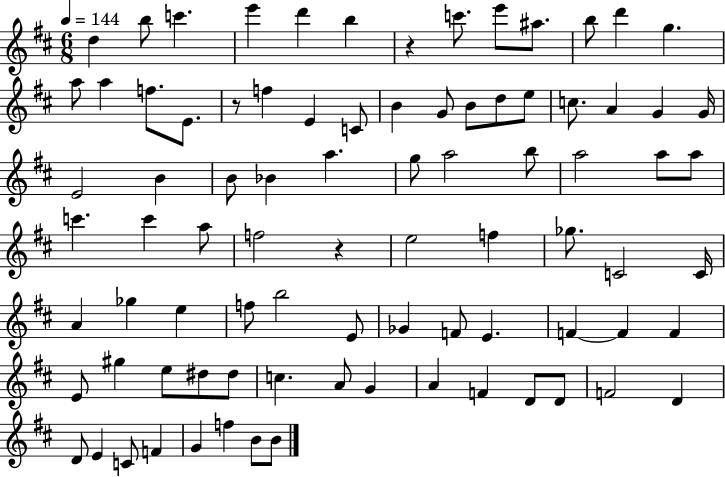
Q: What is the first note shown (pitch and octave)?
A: D5